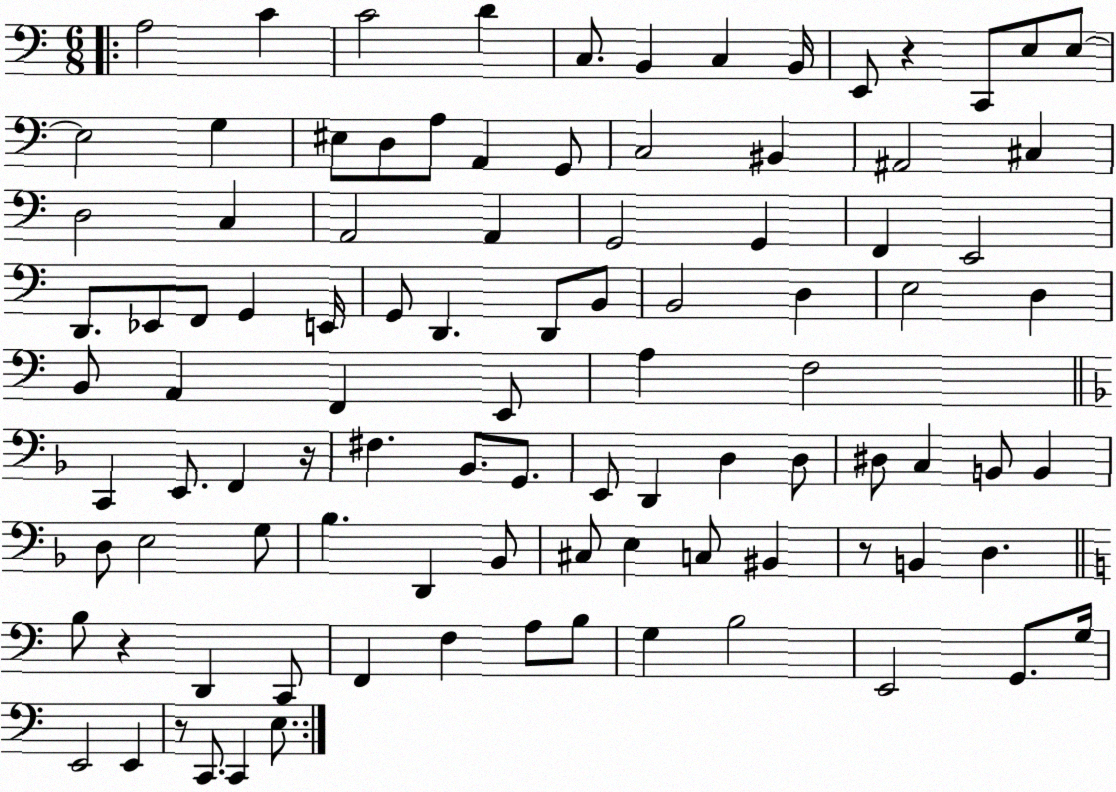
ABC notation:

X:1
T:
M:6/8
L:1/8
K:C clef=bass
|: A,4 C2 | C4 D2 | C,3/2 B,,2 C,2 B,,/2 | E,, z2 C,, E, E,- |
E,4 G,2 | ^E, D, A, A,,2 G,, | C,4 ^B,,2 | ^A,,4 ^C,2 |
D,4 C,2 | A,,4 A,,2 | G,,4 G,,2 | F,,2 E,,4 |
D,,3/2 _E,, F,, G,,2 =E,,/2 | G,, D,,3 D,, B,, | B,,4 D,2 | E,4 D,2 |
B,, A,,2 F,,2 E,, | A,2 F,4 ||
K:F clef=bass
C,,2 E,,3/2 F,,2 z/2 | ^F,3 B,,3/2 G,,3/2 | E,, D,,2 D,2 D, | ^D, C,2 =B,, =B,,2 |
D, E,4 G, | B,3 D,,2 B,, | ^C, E,2 =C, ^B,,2 | z =B,,2 D,3 ||
K:C clef=bass
B, z2 D,,2 C,, | F,,2 F,2 A, B, | G,2 B,4 | E,,4 G,,3/2 G,/2 |
E,,4 E,,2 | z C,,3/2 C,,2 E,3/2 :|